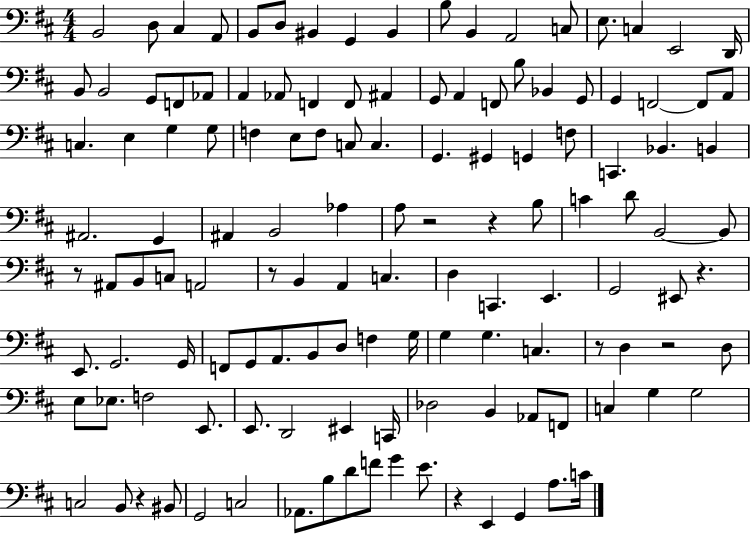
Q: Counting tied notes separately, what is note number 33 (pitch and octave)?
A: G2